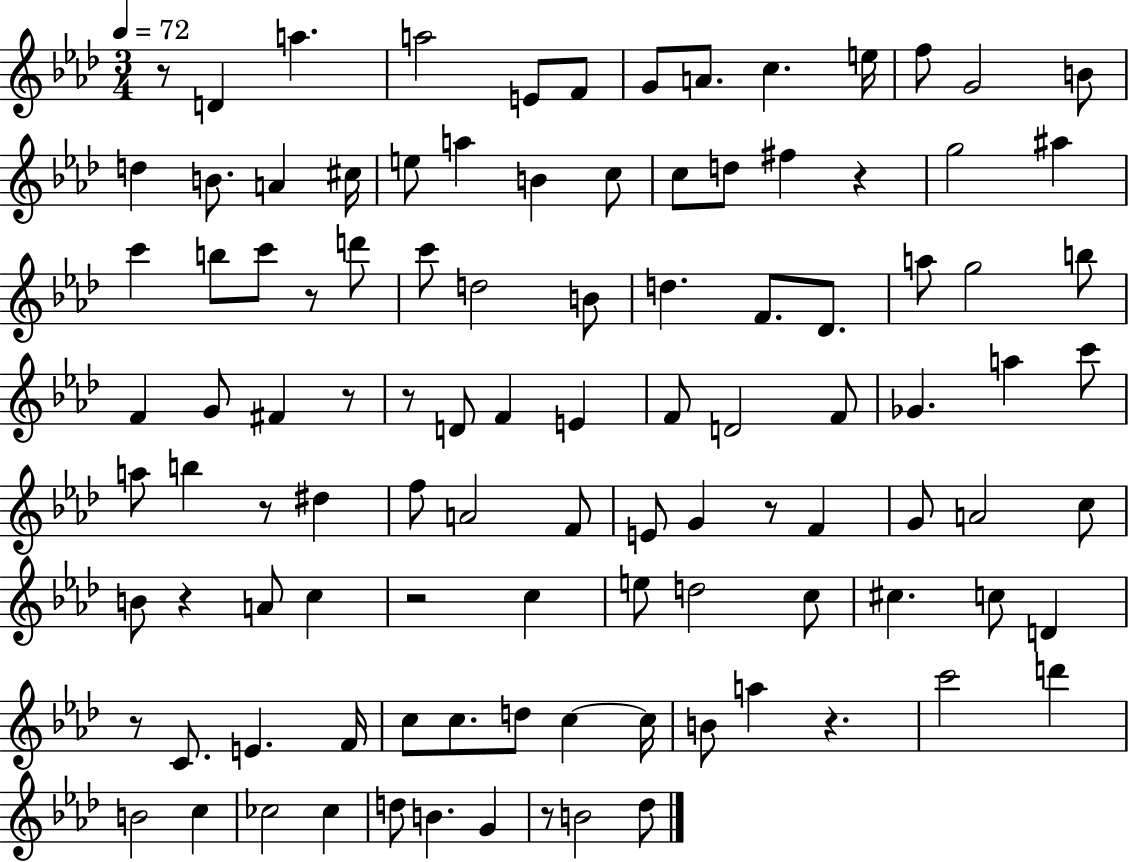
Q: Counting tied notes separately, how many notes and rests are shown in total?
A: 105